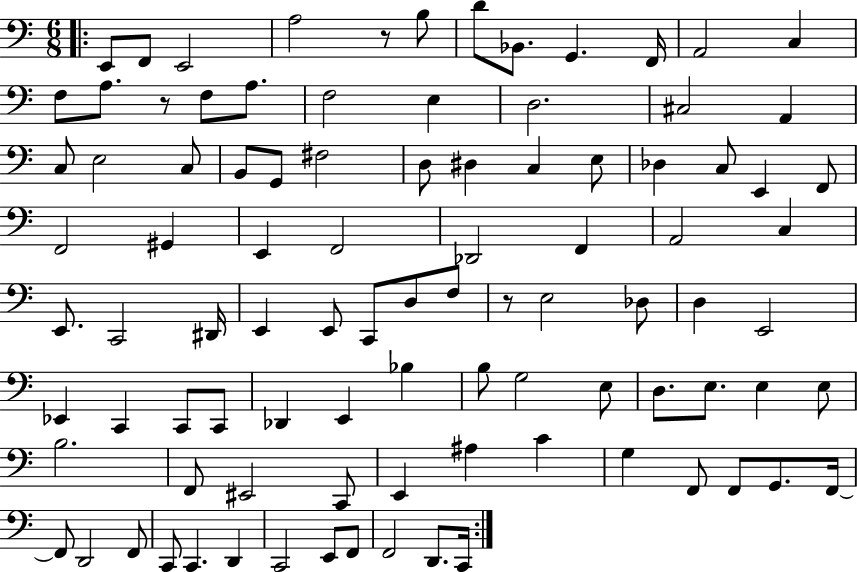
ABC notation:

X:1
T:
M:6/8
L:1/8
K:C clef=bass
|: E,, F,, E,,4 | A,4 z B, | D _B,,3/2 G,,3 F,,/2 | A,,4 C,2 |
F, A,3/2 z F, A,3/2 | F,4 E,2 | D,6 | ^C,4 A,,2 |
C, E,4 C, | B,, G,, ^F,4 | D, ^D,2 C,2 E, | _D,2 C, E,,2 F,, |
F,,4 ^G,,2 | E,,2 F,,4 | _D,,4 F,,2 | A,,4 C,2 |
E,,3/2 C,,4 ^D,,/2 | E,,2 E,, C,, D, F, | z E,4 _D, | D,2 E,,4 |
_E,,2 C,,2 C,, C,, | _D,,2 E,,2 _B,2 | B, G,4 E, | D,3/2 E,3/2 E,2 E, |
B,6 | F,, ^E,,4 C,, | E,,2 ^A,2 C2 | G,2 F,, F,, G,,3/2 F,,/2- |
F,, D,,4 F,, | C,, C,,3 D,,2 | C,,4 E,, F,, | F,,4 D,,3/2 C,,/2 :|